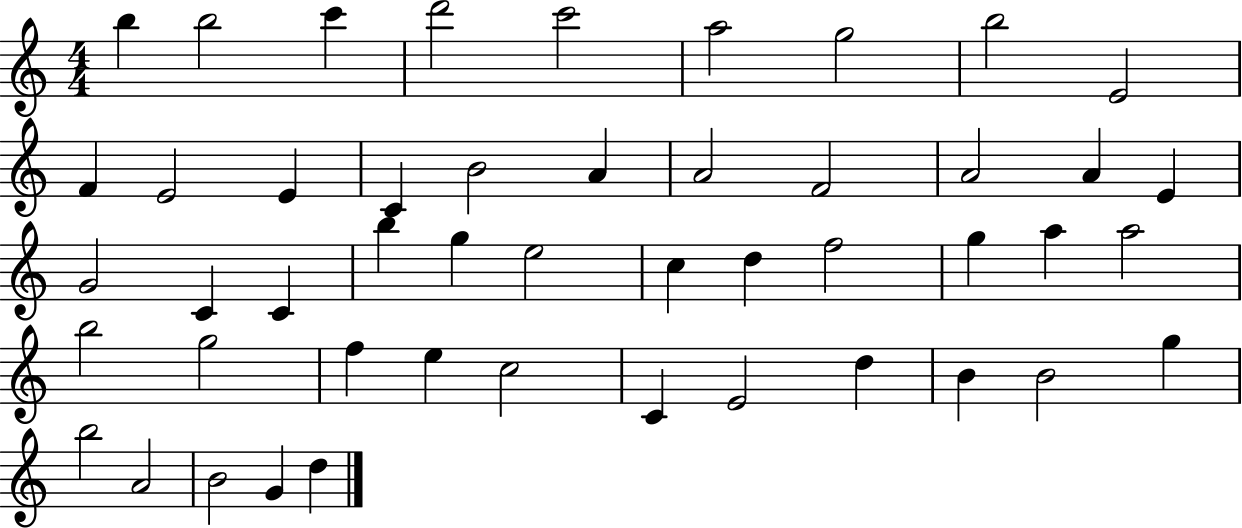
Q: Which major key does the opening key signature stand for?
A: C major